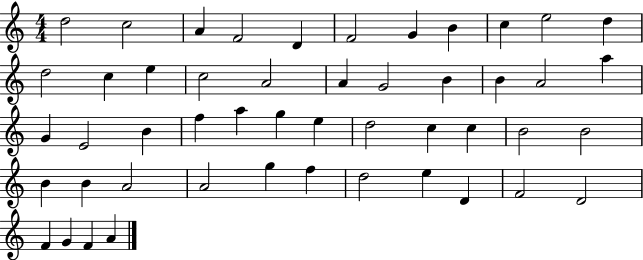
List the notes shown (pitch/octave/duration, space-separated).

D5/h C5/h A4/q F4/h D4/q F4/h G4/q B4/q C5/q E5/h D5/q D5/h C5/q E5/q C5/h A4/h A4/q G4/h B4/q B4/q A4/h A5/q G4/q E4/h B4/q F5/q A5/q G5/q E5/q D5/h C5/q C5/q B4/h B4/h B4/q B4/q A4/h A4/h G5/q F5/q D5/h E5/q D4/q F4/h D4/h F4/q G4/q F4/q A4/q